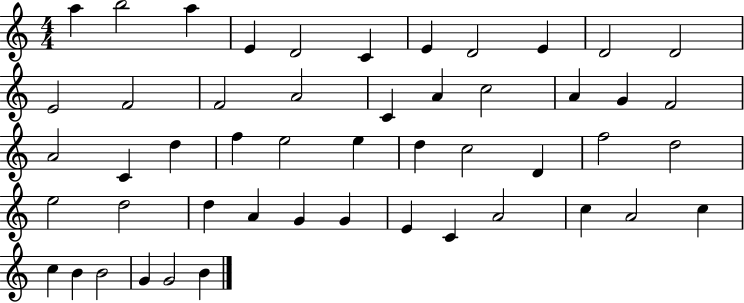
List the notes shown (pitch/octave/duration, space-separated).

A5/q B5/h A5/q E4/q D4/h C4/q E4/q D4/h E4/q D4/h D4/h E4/h F4/h F4/h A4/h C4/q A4/q C5/h A4/q G4/q F4/h A4/h C4/q D5/q F5/q E5/h E5/q D5/q C5/h D4/q F5/h D5/h E5/h D5/h D5/q A4/q G4/q G4/q E4/q C4/q A4/h C5/q A4/h C5/q C5/q B4/q B4/h G4/q G4/h B4/q